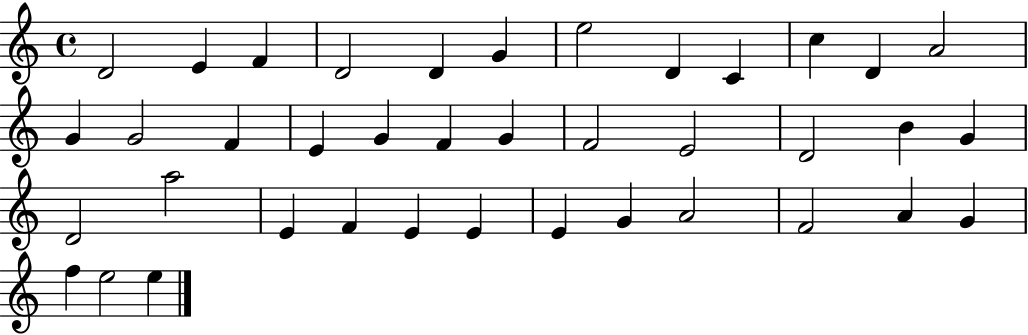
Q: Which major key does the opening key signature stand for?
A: C major